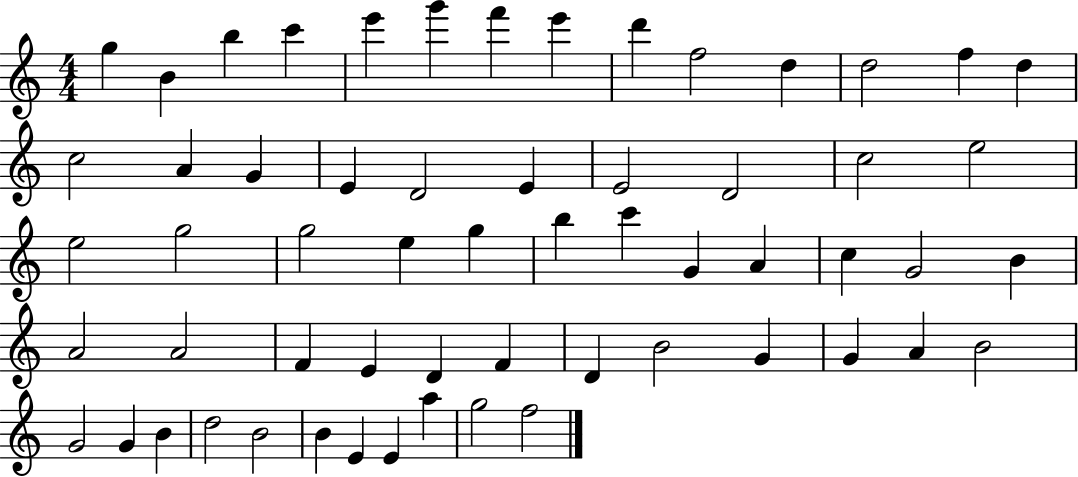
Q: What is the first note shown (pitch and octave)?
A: G5